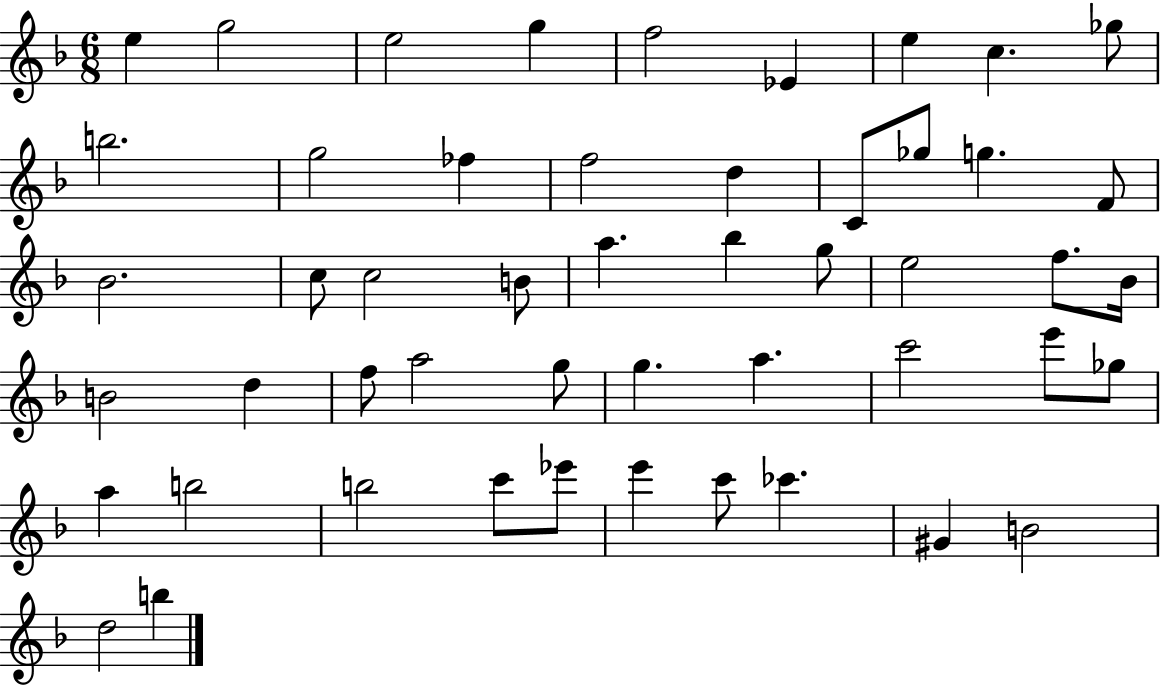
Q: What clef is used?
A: treble